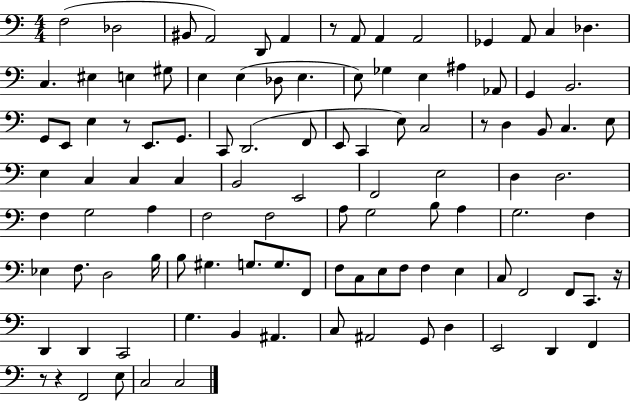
X:1
T:
M:4/4
L:1/8
K:C clef=bass
(F,4 _D,4 | ^B,, A,,4) D,, A,,2 | z A,, A,,2 A,,4 | _G,,2 A,, C,2 _D,3 |
C,3 ^E,2 =E,2 ^G, | E,2 (E,2 _D, E,3 | E,) _G,2 E,2 ^A,2 _A,, | G,,2 B,,6 |
G,, E,, E,2 z E,,3/2 G,,3/2 | C,, (D,,6 F,, | E,, C,,2 E,) C,4 | z D,2 B,, C,3 E, |
E,2 C,2 C,2 C,2 | B,,4 E,,4 | F,,4 E,4 | D,2 D,6 |
F,2 G,4 A,2 | F,4 F,4 | A, G,4 B, A,2 | G,6 F,2 |
_E,2 F,3/2 D,4 B,/2 | B, ^G,3 =G,3/2 =G,3/2 F,, | F, C, E, F, F,2 E,2 | C, F,,4 F,, C,,3/2 z/2 |
D,,2 D,,2 C,,4 | G,3 B,,2 ^A,,3 | C, ^A,,4 G,, D,2 | E,,4 D,,2 F,,2 |
z z2 F,,4 E, | C,4 C,4 |]